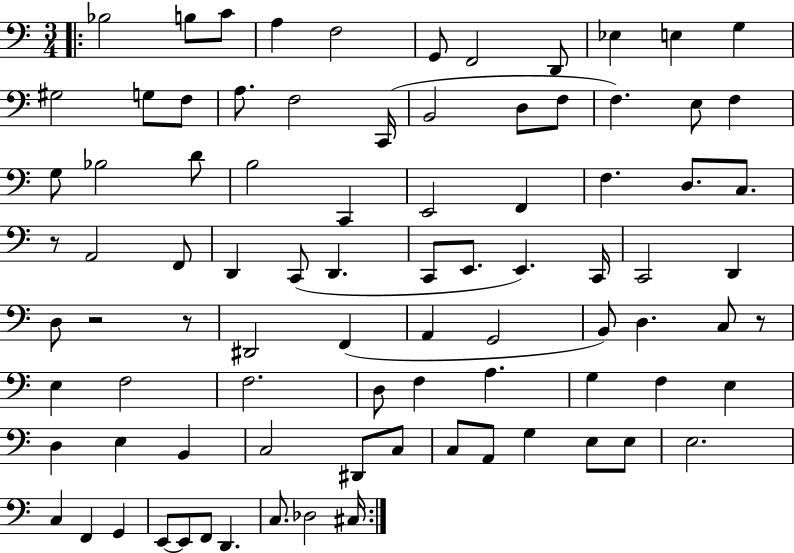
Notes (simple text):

Bb3/h B3/e C4/e A3/q F3/h G2/e F2/h D2/e Eb3/q E3/q G3/q G#3/h G3/e F3/e A3/e. F3/h C2/s B2/h D3/e F3/e F3/q. E3/e F3/q G3/e Bb3/h D4/e B3/h C2/q E2/h F2/q F3/q. D3/e. C3/e. R/e A2/h F2/e D2/q C2/e D2/q. C2/e E2/e. E2/q. C2/s C2/h D2/q D3/e R/h R/e D#2/h F2/q A2/q G2/h B2/e D3/q. C3/e R/e E3/q F3/h F3/h. D3/e F3/q A3/q. G3/q F3/q E3/q D3/q E3/q B2/q C3/h D#2/e C3/e C3/e A2/e G3/q E3/e E3/e E3/h. C3/q F2/q G2/q E2/e E2/e F2/e D2/q. C3/e. Db3/h C#3/s